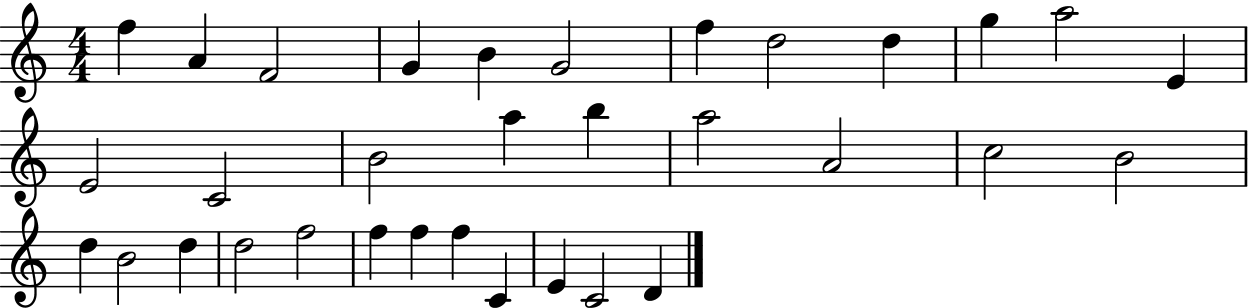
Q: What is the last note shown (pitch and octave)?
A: D4